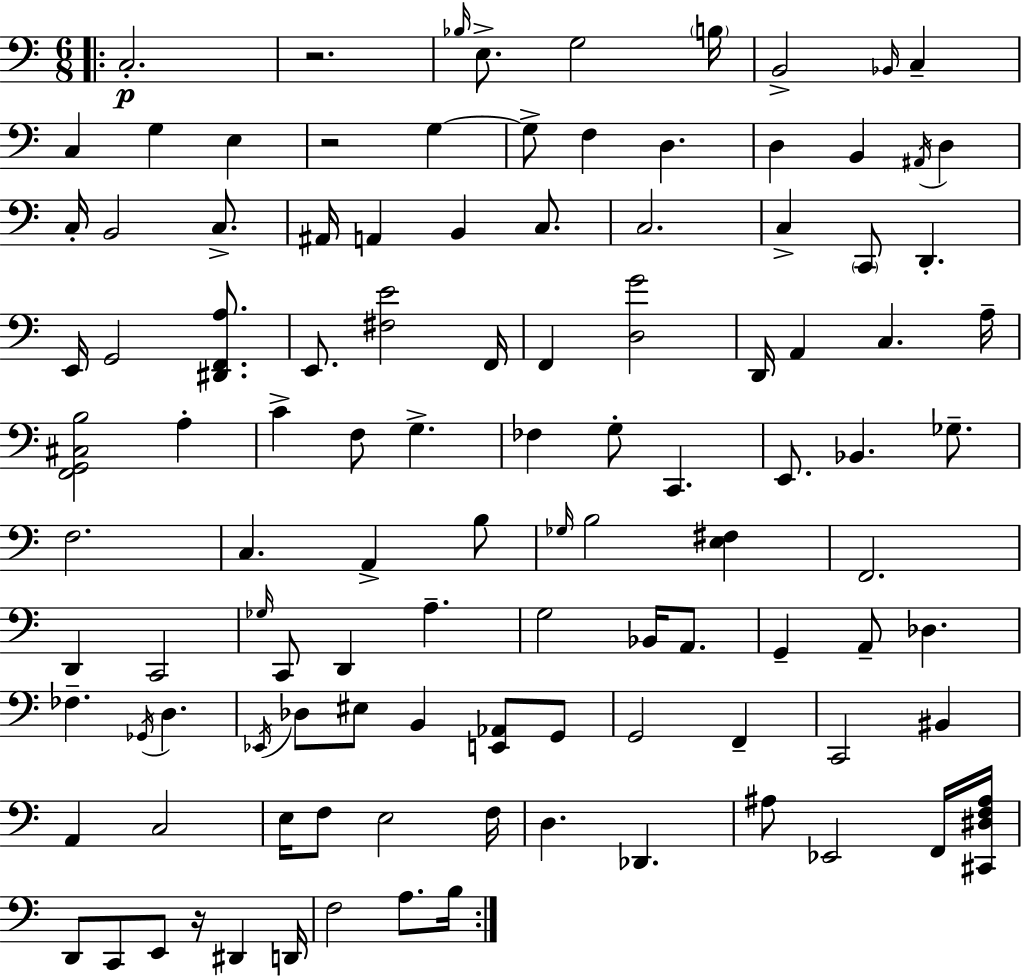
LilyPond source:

{
  \clef bass
  \numericTimeSignature
  \time 6/8
  \key c \major
  \repeat volta 2 { \bar ".|:" c2.-.\p | r2. | \grace { bes16 } e8.-> g2 \parenthesize b16 | b,2-> \grace { bes,16 } c4-- | \break c4 g4 e4 | r2 g4~ | g8-> f4 d4. | d4 b,4 \acciaccatura { ais,16 } d4 | \break c16-. b,2 c8.-> | ais,16 a,4 b,4 c8. | c2. | c4-> \parenthesize c,8 d,4.-. | \break e,16 g,2 <dis, f, a>8. | e,8. <fis e'>2 f,16 | f,4 <d g'>2 | d,16 a,4 c4. a16-- | \break <f, g, cis b>2 a4-. | c'4-> f8 g4.-> | fes4 g8-. c,4. | e,8. bes,4. ges8.-- | \break f2. | c4. a,4-> b8 | \grace { ges16 } b2 <e fis>4 | f,2. | \break d,4 c,2 | \grace { ges16 } c,8 d,4 a4.-- | g2 bes,16 a,8. | g,4-- a,8-- des4. | \break fes4.-- \acciaccatura { ges,16 } d4. | \acciaccatura { ees,16 } des8 eis8 b,4 <e, aes,>8 g,8 | g,2 f,4-- | c,2 bis,4 | \break a,4 c2 | e16 f8 e2 f16 | d4. des,4. | ais8 ees,2 f,16 <cis, dis f ais>16 | \break d,8 c,8 e,8 r16 dis,4 d,16 | f2 a8. b16 | }
}